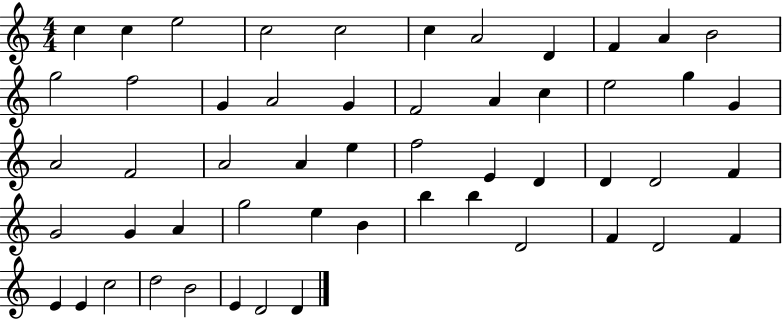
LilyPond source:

{
  \clef treble
  \numericTimeSignature
  \time 4/4
  \key c \major
  c''4 c''4 e''2 | c''2 c''2 | c''4 a'2 d'4 | f'4 a'4 b'2 | \break g''2 f''2 | g'4 a'2 g'4 | f'2 a'4 c''4 | e''2 g''4 g'4 | \break a'2 f'2 | a'2 a'4 e''4 | f''2 e'4 d'4 | d'4 d'2 f'4 | \break g'2 g'4 a'4 | g''2 e''4 b'4 | b''4 b''4 d'2 | f'4 d'2 f'4 | \break e'4 e'4 c''2 | d''2 b'2 | e'4 d'2 d'4 | \bar "|."
}